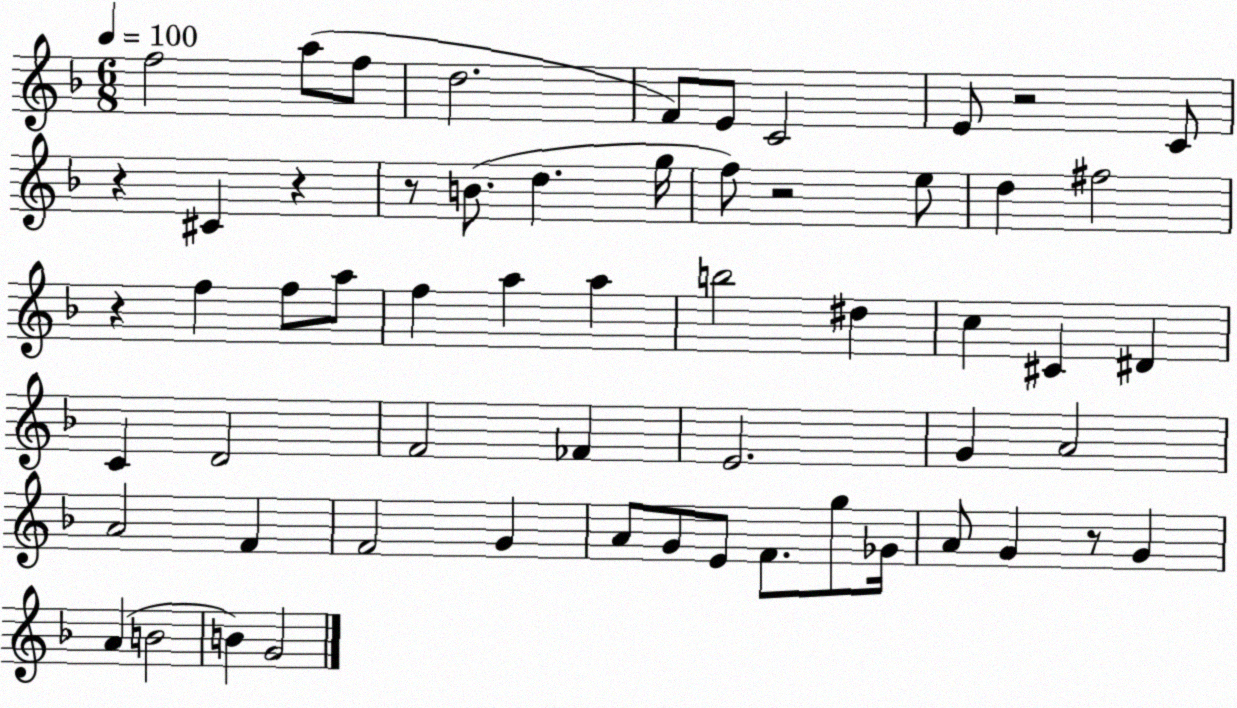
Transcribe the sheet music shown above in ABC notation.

X:1
T:
M:6/8
L:1/8
Q:1/4=100
K:F
f4 (a f | d6 | F) E C4 | E z4 C |
z2 ^C2 z2 | z (=B3/2 d3 g/2 | f) z4 e | d2 ^f4 |
z2 f2 f a | f2 a2 a2 | =b4 ^d2 | c2 ^C2 ^D2 |
C2 D4 | F4 _F2 | E6 | G2 A4 |
A4 F2 | F4 G2 | A G E F3/2 g _G/2 | A G2 z G2 |
(A2 =B4 | =B2) G4 |]